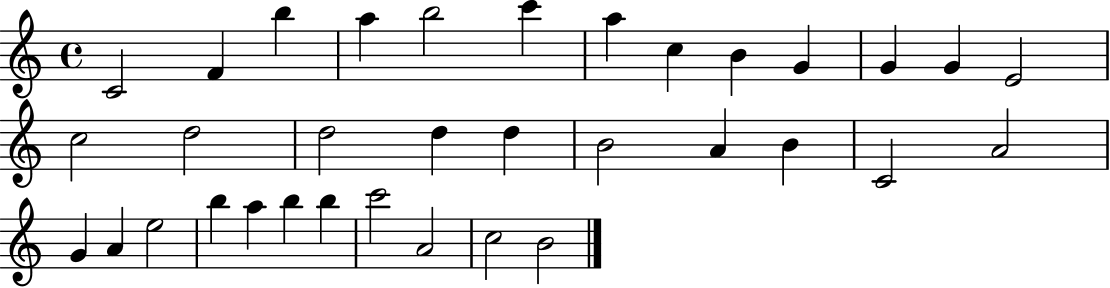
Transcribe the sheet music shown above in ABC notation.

X:1
T:
M:C
L:1/8
K:C
C4 F2 b2 | a2 b4 c'2 | a2 c2 B2 G2 | G2 G2 E4 |
c4 d4 | d4 d2 d2 | B4 A2 B2 | C4 A4 |
G2 A2 e4 | b2 a2 b2 b2 | c'4 A4 | c4 B4 |]